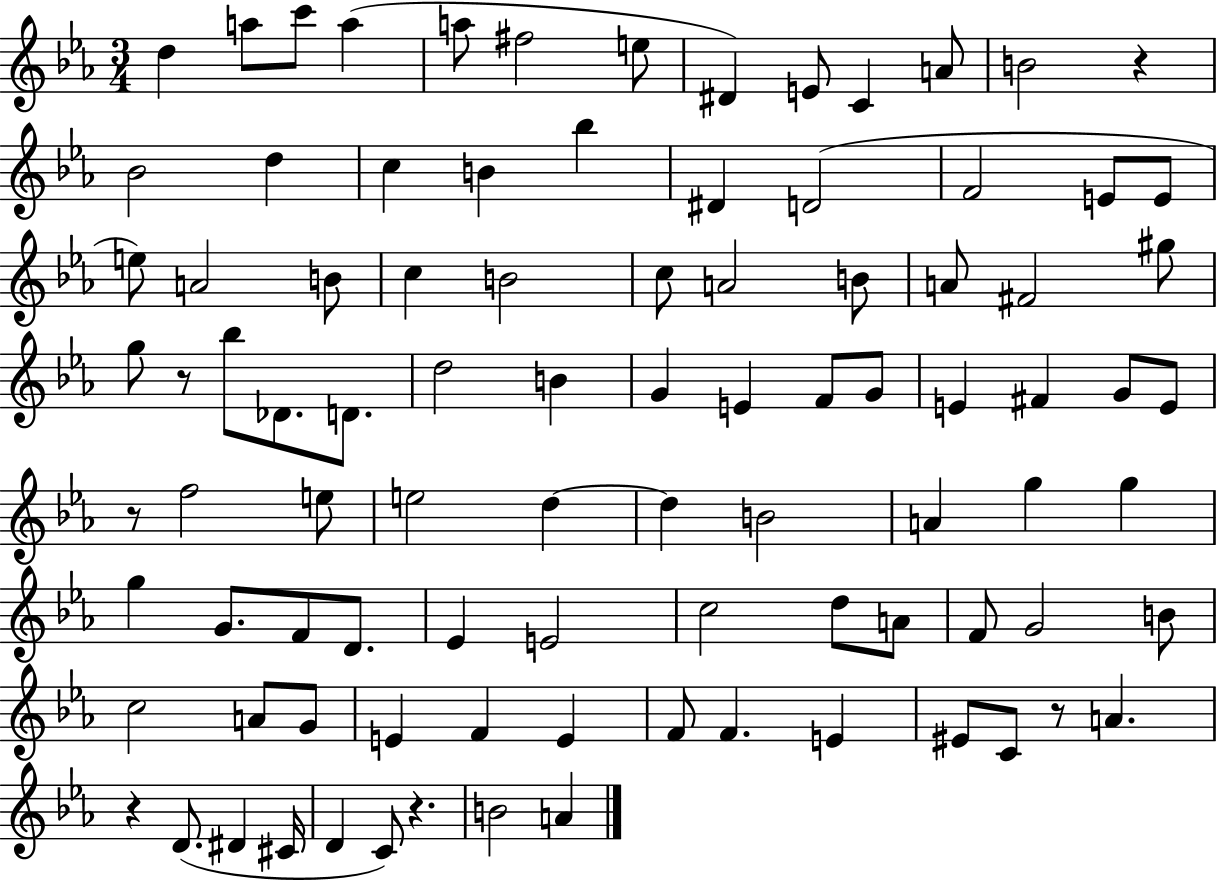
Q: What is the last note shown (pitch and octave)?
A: A4